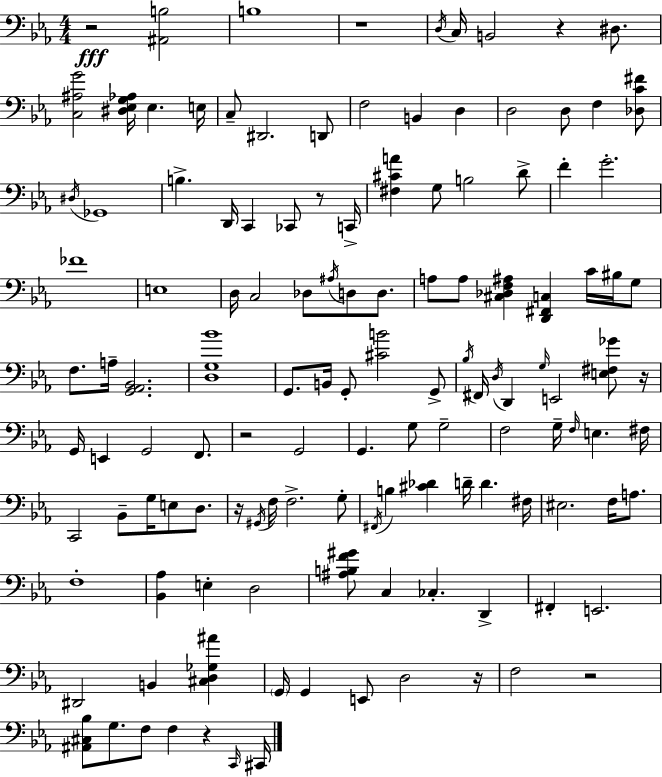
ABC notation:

X:1
T:
M:4/4
L:1/8
K:Eb clef=bass
!fff!z4 [^A,,=B,]4 | =B,8 | z8 | {/D,/2} C,/2 =B,,4 z2 ^D,3/2 |
[C,^A,G]4 [^D,E,G,_A,]/2 E,3 =E,/2 | !tenuto!C, ^D,,6 =D,, | F,4 =B,,2 D,2 | D,4 D, F,2 [_D,C^F] |
{/^D,/2} _G,,8 | !accent!=B,3 D,,/2 C,,2 _C,, z !accent!=C,,/2 | [^F,^C=A]2 G, =B,4 !accent!D | .F2 .G6 |
_F8 | =E,8 | D,/2 C,4 _D, {/^A,/2} =D, =D,3/2 | =A, =A, [^C,_D,F,^A,]2 [=D,,^F,,=C,]2 =C/2 ^B,/2 G, |
F,3/2 !tenuto!=A,/2 [G,,_A,,B,,]6 | [D,G,B]8 | G,,3/2 =B,,/2 .G,, [^C=B]4 !accent!G,, | {/B,/2} ^F,,/2 {/D,/2} D,,2 {G,/2} =E,,4 [=E,^F,_G] z/2 |
G,,/2 =E,,2 G,,4 F,,3/2 | z4 G,,4 | G,,3 G, !tenuto!G,4 | F,4 !tenuto!G,/2 {F,/2} =E,3 ^F,/2 |
C,,4 !tenuto!B,, G,/2 =E, D,3/2 | z/2 {/^G,,/2} F,/2 !accent!F,6 .=G, | {/^F,,/2} =B,2 [^C_D]2 !tenuto!=D/2 =D3 ^F,/2 | ^E,6 F,/2 =A,3/2 |
.F,8 | [B,,A,]2 .=E,2 D,4 | [^A,=B,F^G] C,2 ._C,3 !accent!D,,2 | .^F,,2 =E,,6 |
^D,,4 =B,,2 [^C,=D,_G,^A]2 | G,,/2 G,,2 =E,, D,4 z/2 | F,4 z4 | [^A,,^C,B,] G,3/2 F, F,2 z2 {=C,,/2} ^C,,/2 |]